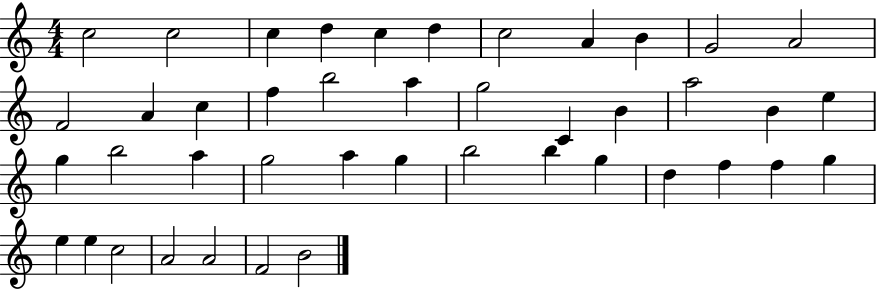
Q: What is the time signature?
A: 4/4